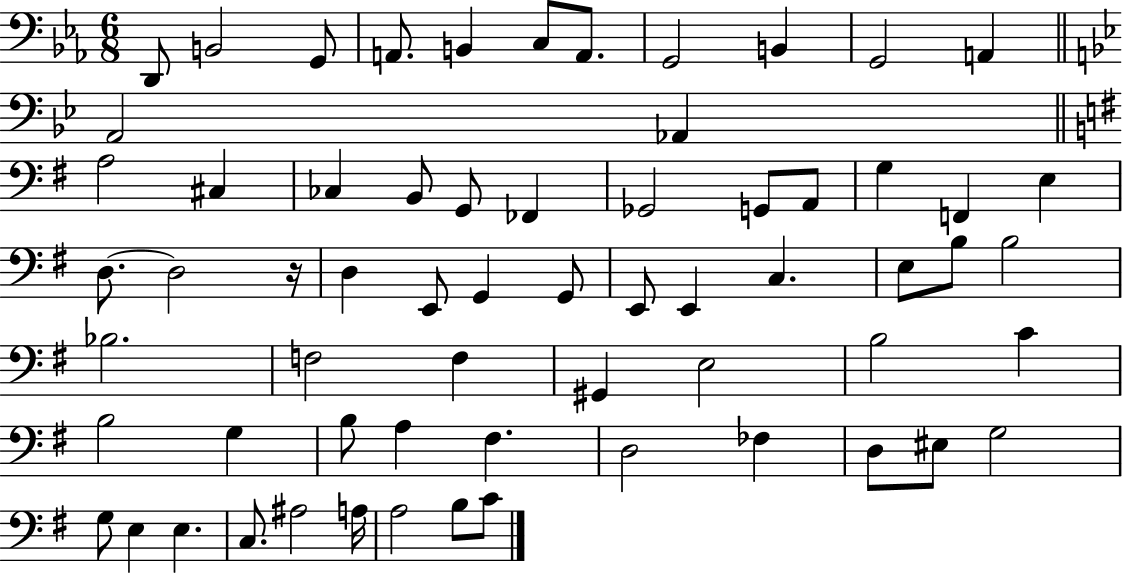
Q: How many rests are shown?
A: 1